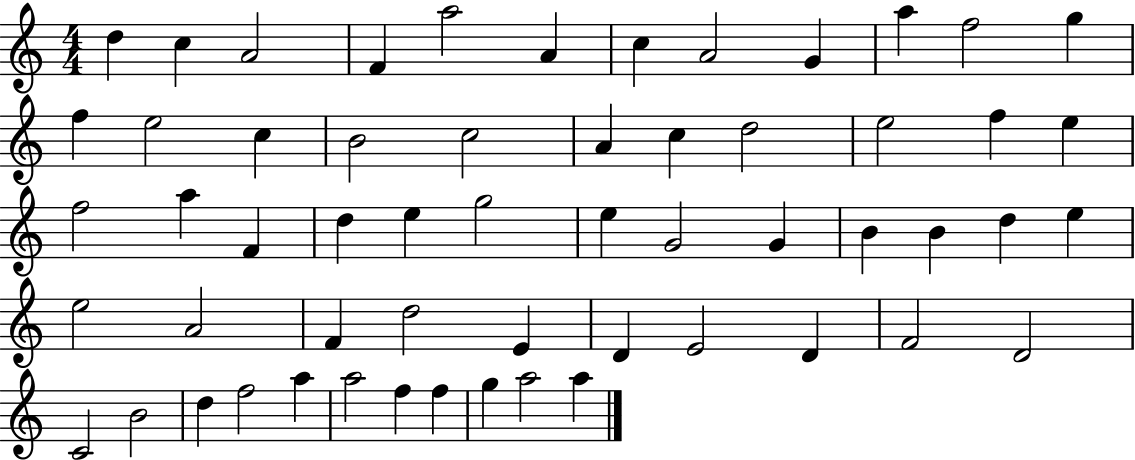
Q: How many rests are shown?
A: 0